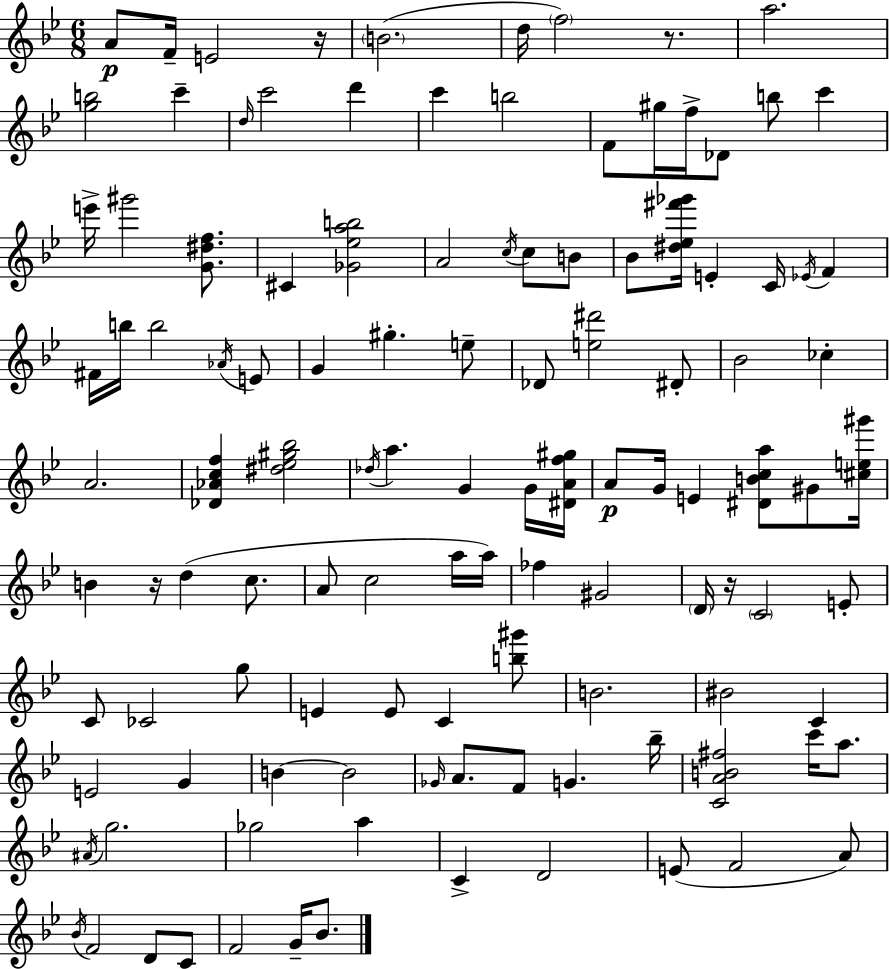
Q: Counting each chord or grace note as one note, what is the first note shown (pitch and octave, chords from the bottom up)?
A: A4